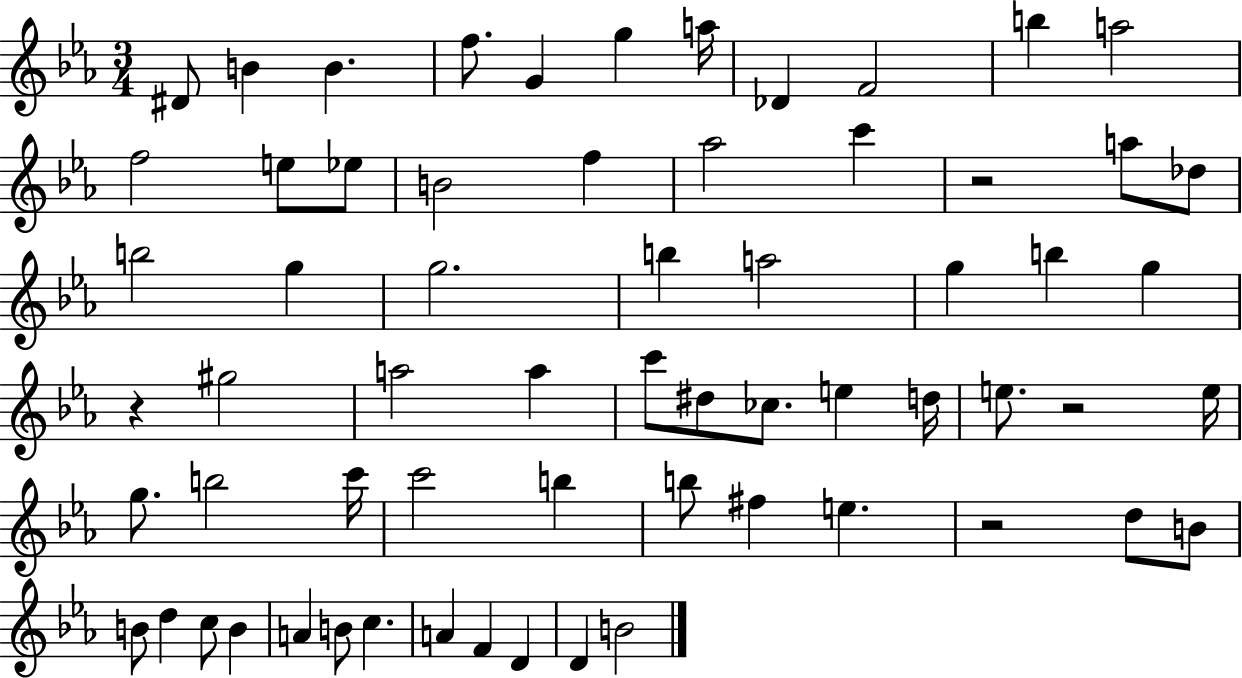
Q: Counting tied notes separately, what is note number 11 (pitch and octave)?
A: A5